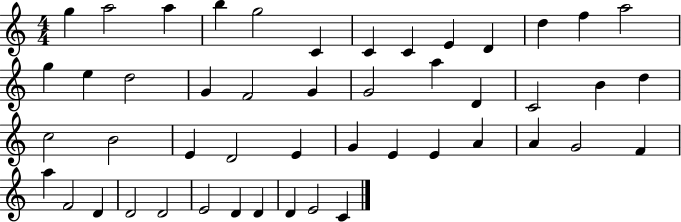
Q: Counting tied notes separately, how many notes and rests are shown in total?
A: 48